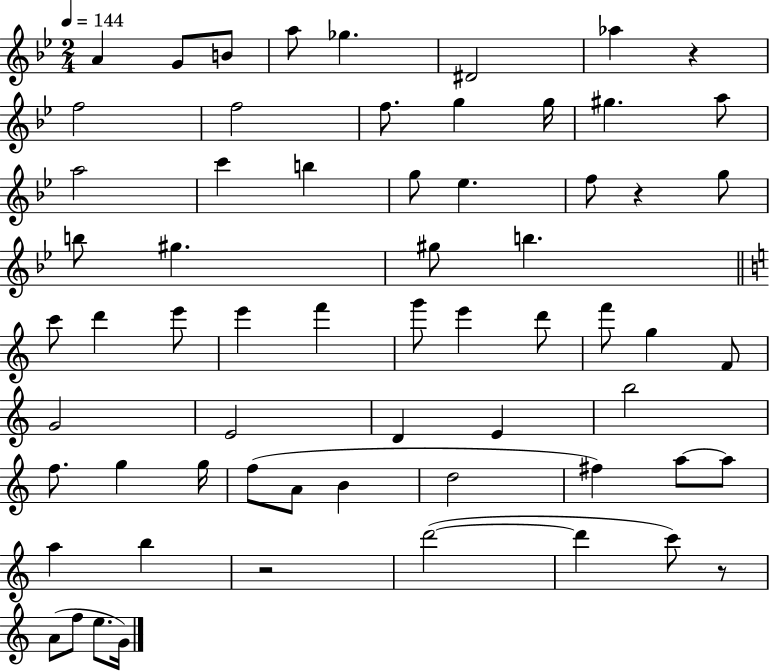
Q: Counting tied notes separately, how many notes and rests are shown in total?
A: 64